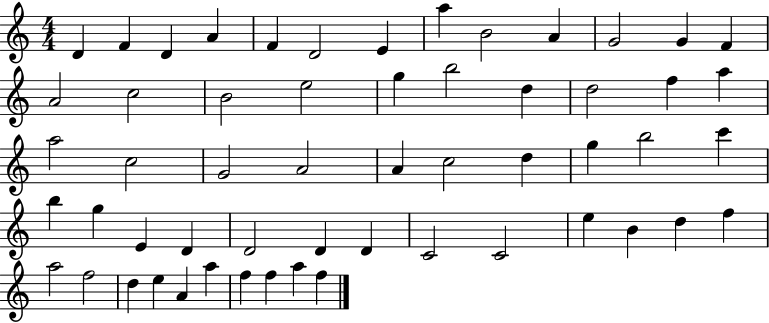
{
  \clef treble
  \numericTimeSignature
  \time 4/4
  \key c \major
  d'4 f'4 d'4 a'4 | f'4 d'2 e'4 | a''4 b'2 a'4 | g'2 g'4 f'4 | \break a'2 c''2 | b'2 e''2 | g''4 b''2 d''4 | d''2 f''4 a''4 | \break a''2 c''2 | g'2 a'2 | a'4 c''2 d''4 | g''4 b''2 c'''4 | \break b''4 g''4 e'4 d'4 | d'2 d'4 d'4 | c'2 c'2 | e''4 b'4 d''4 f''4 | \break a''2 f''2 | d''4 e''4 a'4 a''4 | f''4 f''4 a''4 f''4 | \bar "|."
}